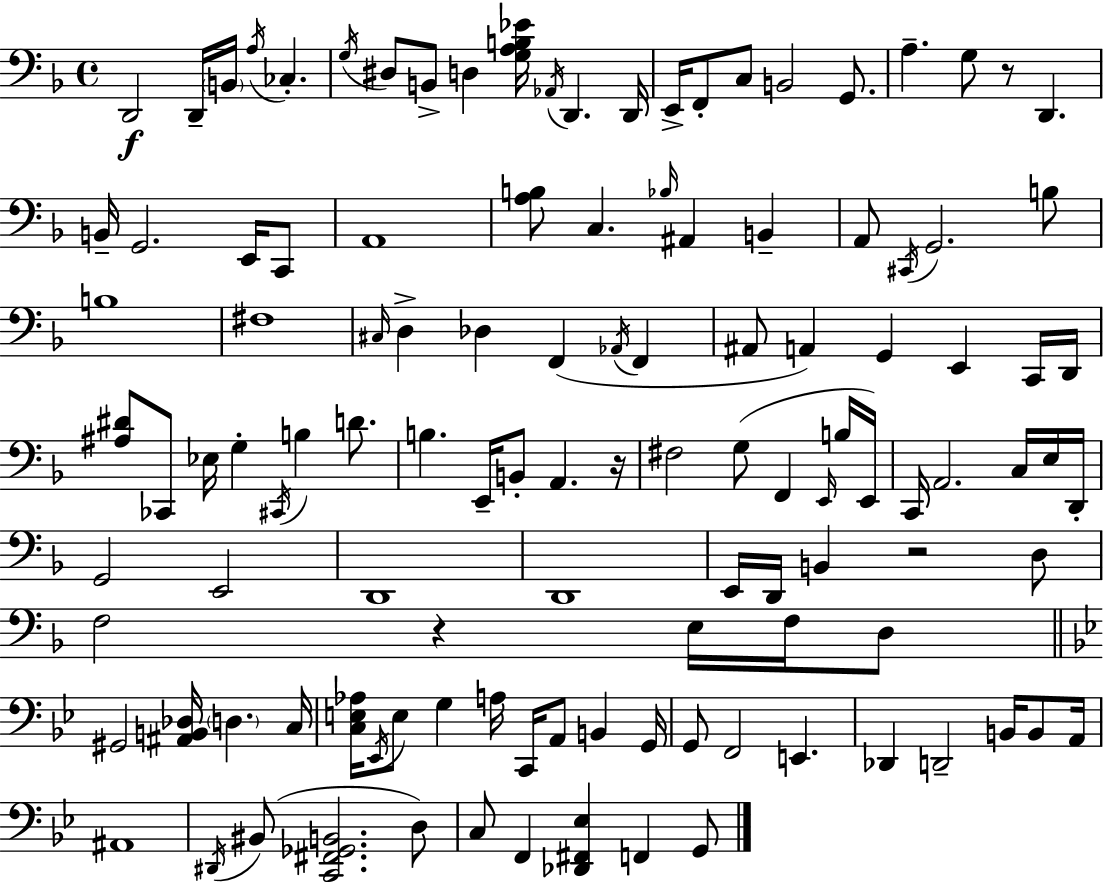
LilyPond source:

{
  \clef bass
  \time 4/4
  \defaultTimeSignature
  \key d \minor
  d,2\f d,16-- \parenthesize b,16 \acciaccatura { a16 } ces4.-. | \acciaccatura { g16 } dis8 b,8-> d4 <g a b ees'>16 \acciaccatura { aes,16 } d,4. d,16 | e,16-> f,8-. c8 b,2 g,8. | a4.-- g8 r8 d,4. | \break b,16-- g,2. e,16 c,8 | a,1 | <a b>8 c4. \grace { bes16 } ais,4 b,4-- | a,8 \acciaccatura { cis,16 } g,2. b8 | \break b1 | fis1 | \grace { cis16 } d4-> des4 f,4( \acciaccatura { aes,16 } f,4 | ais,8 a,4) g,4 e,4 c,16 d,16 | \break <ais dis'>8 ces,8 ees16 g4-. \acciaccatura { cis,16 } b4 d'8. | b4. e,16-- b,8-. a,4. r16 | fis2 g8( f,4 \grace { e,16 } b16 e,16) | c,16 a,2. c16 e16 d,16-. | \break g,2 e,2 | d,1 | d,1 | e,16 d,16 b,4 r2 d8 | \break f2 r4 e16 f16 d8 | \bar "||" \break \key bes \major gis,2 <ais, b, des>16 \parenthesize d4. c16 | <c e aes>16 \acciaccatura { ees,16 } e8 g4 a16 c,16 a,8 b,4 g,16 | g,8 f,2 e,4. | des,4 d,2-- b,16 b,8 a,16 | \break ais,1 | \acciaccatura { dis,16 }( bis,8 <c, fis, ges, b,>2. d8) | c8 f,4 <des, fis, ees>4 f,4 g,8 | \bar "|."
}